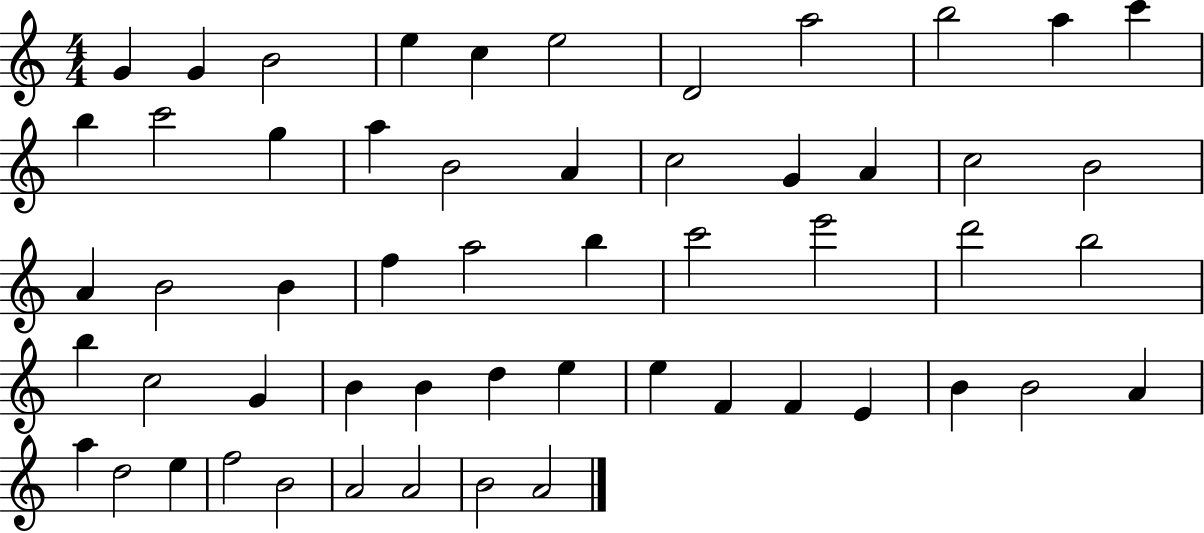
X:1
T:
M:4/4
L:1/8
K:C
G2 G2 B4 | e2 c2 e4 | D4 a4 | b4 a2 c'2 |
b2 c'4 g2 | a2 B4 A2 | c4 G2 A2 | c4 B4 |
A2 B4 B2 | f2 a4 b2 | c'4 e'4 | d'4 b4 |
b2 c4 G2 | B2 B2 d2 e2 | e2 F2 F2 E2 | B2 B4 A2 |
a2 d4 e2 | f4 B4 | A4 A4 | B4 A4 |]